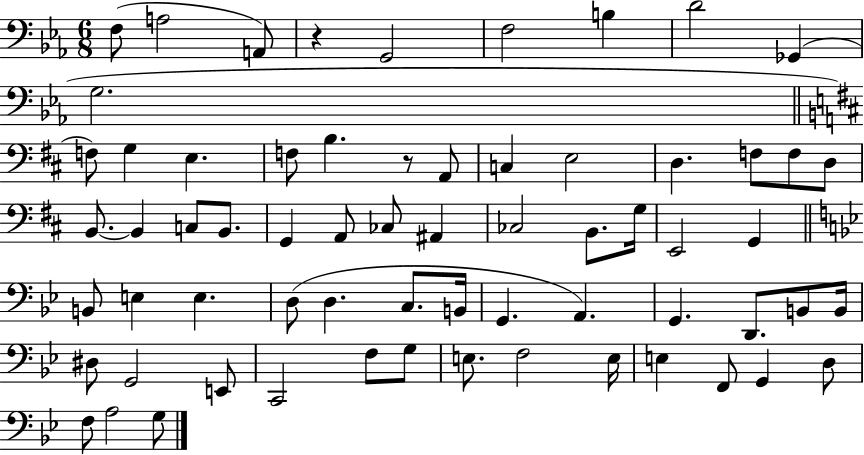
{
  \clef bass
  \numericTimeSignature
  \time 6/8
  \key ees \major
  f8( a2 a,8) | r4 g,2 | f2 b4 | d'2 ges,4( | \break g2. | \bar "||" \break \key d \major f8) g4 e4. | f8 b4. r8 a,8 | c4 e2 | d4. f8 f8 d8 | \break b,8.~ b,4 c8 b,8. | g,4 a,8 ces8 ais,4 | ces2 b,8. g16 | e,2 g,4 | \break \bar "||" \break \key bes \major b,8 e4 e4. | d8( d4. c8. b,16 | g,4. a,4.) | g,4. d,8. b,8 b,16 | \break dis8 g,2 e,8 | c,2 f8 g8 | e8. f2 e16 | e4 f,8 g,4 d8 | \break f8 a2 g8 | \bar "|."
}